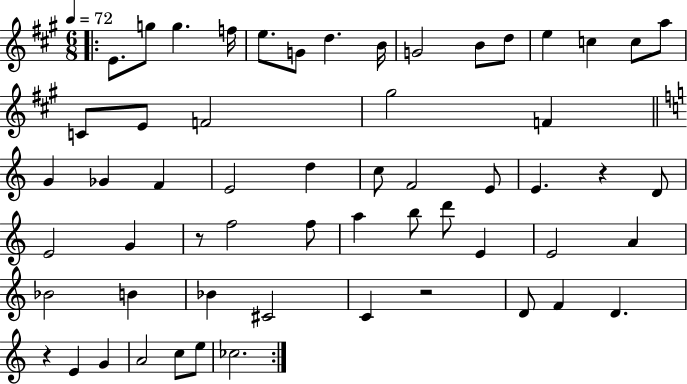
E4/e. G5/e G5/q. F5/s E5/e. G4/e D5/q. B4/s G4/h B4/e D5/e E5/q C5/q C5/e A5/e C4/e E4/e F4/h G#5/h F4/q G4/q Gb4/q F4/q E4/h D5/q C5/e F4/h E4/e E4/q. R/q D4/e E4/h G4/q R/e F5/h F5/e A5/q B5/e D6/e E4/q E4/h A4/q Bb4/h B4/q Bb4/q C#4/h C4/q R/h D4/e F4/q D4/q. R/q E4/q G4/q A4/h C5/e E5/e Cb5/h.